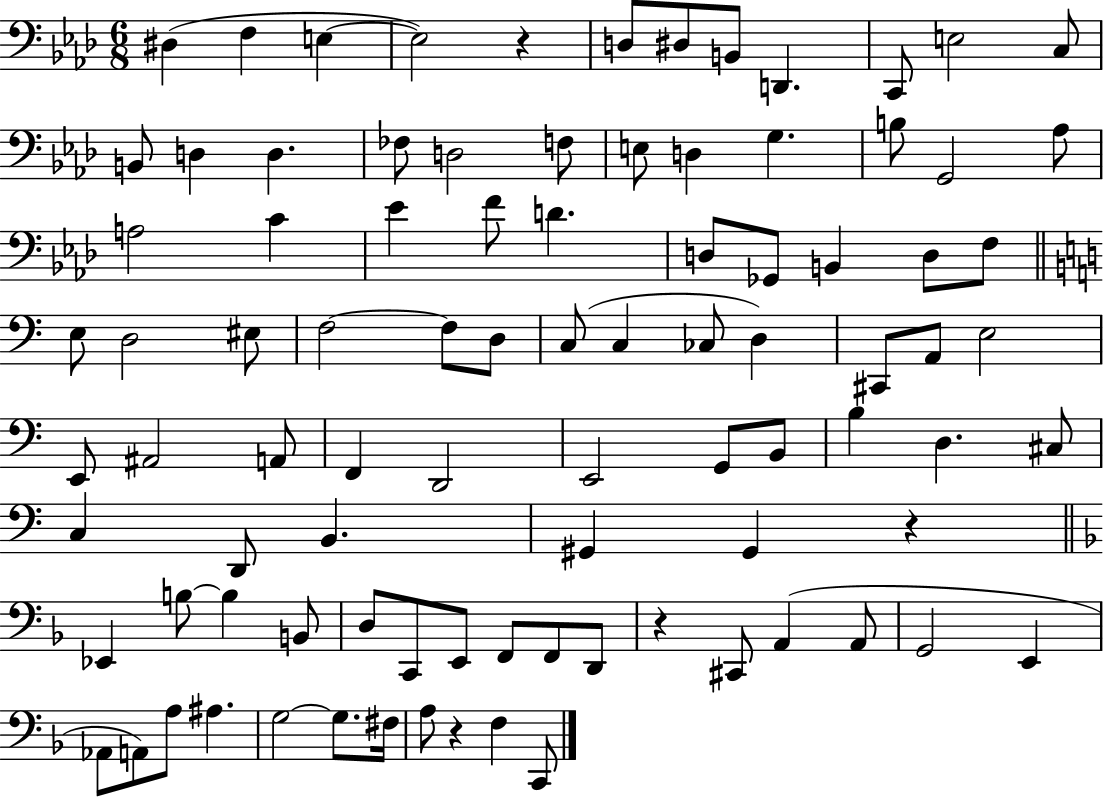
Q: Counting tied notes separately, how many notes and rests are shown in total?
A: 91